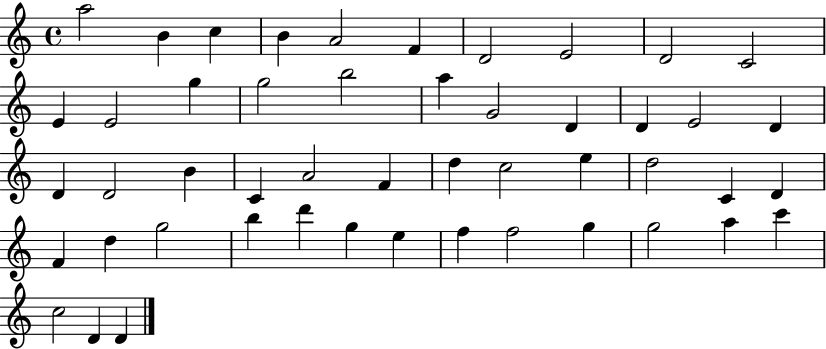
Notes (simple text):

A5/h B4/q C5/q B4/q A4/h F4/q D4/h E4/h D4/h C4/h E4/q E4/h G5/q G5/h B5/h A5/q G4/h D4/q D4/q E4/h D4/q D4/q D4/h B4/q C4/q A4/h F4/q D5/q C5/h E5/q D5/h C4/q D4/q F4/q D5/q G5/h B5/q D6/q G5/q E5/q F5/q F5/h G5/q G5/h A5/q C6/q C5/h D4/q D4/q